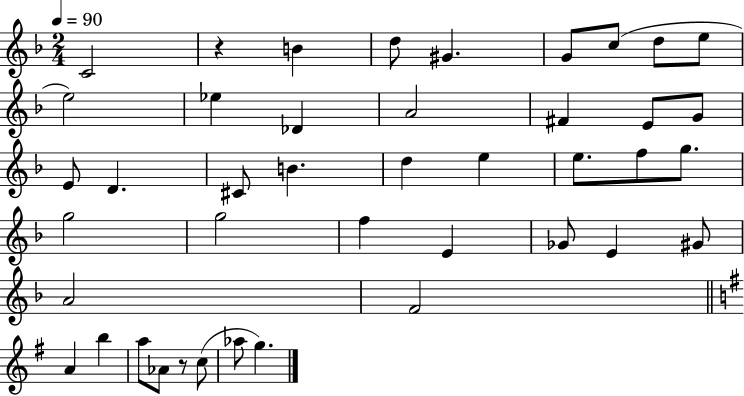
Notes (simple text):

C4/h R/q B4/q D5/e G#4/q. G4/e C5/e D5/e E5/e E5/h Eb5/q Db4/q A4/h F#4/q E4/e G4/e E4/e D4/q. C#4/e B4/q. D5/q E5/q E5/e. F5/e G5/e. G5/h G5/h F5/q E4/q Gb4/e E4/q G#4/e A4/h F4/h A4/q B5/q A5/e Ab4/e R/e C5/e Ab5/e G5/q.